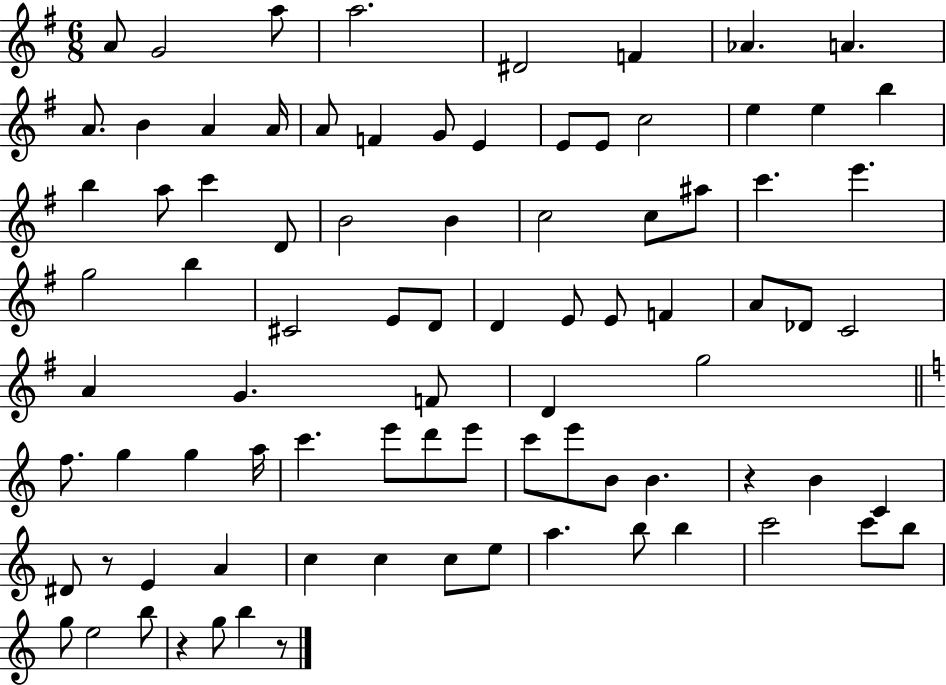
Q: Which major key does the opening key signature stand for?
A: G major